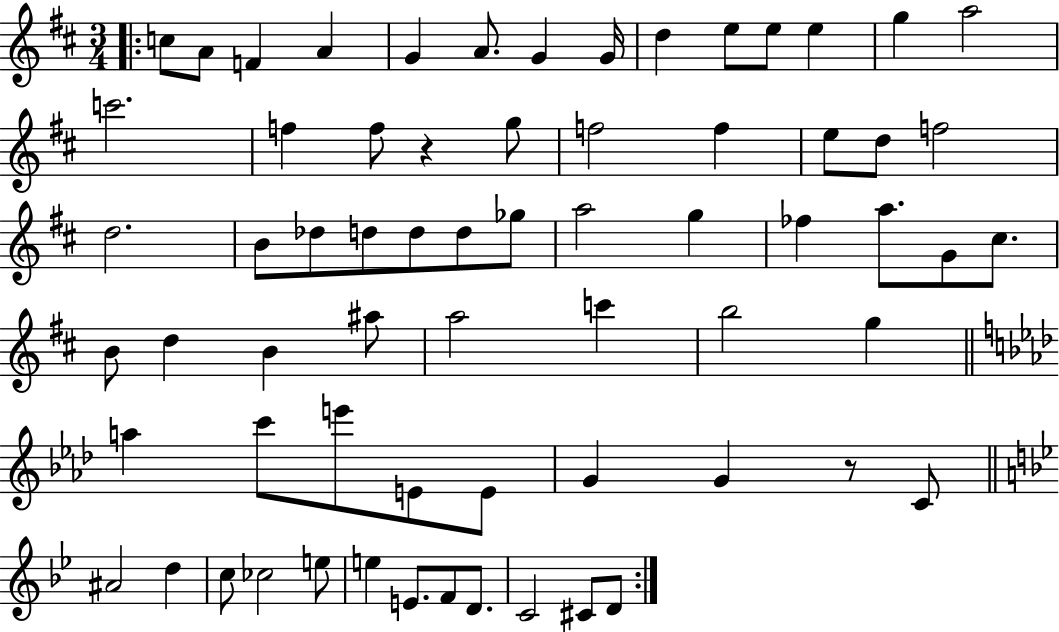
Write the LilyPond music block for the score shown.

{
  \clef treble
  \numericTimeSignature
  \time 3/4
  \key d \major
  \repeat volta 2 { \bar ".|:" c''8 a'8 f'4 a'4 | g'4 a'8. g'4 g'16 | d''4 e''8 e''8 e''4 | g''4 a''2 | \break c'''2. | f''4 f''8 r4 g''8 | f''2 f''4 | e''8 d''8 f''2 | \break d''2. | b'8 des''8 d''8 d''8 d''8 ges''8 | a''2 g''4 | fes''4 a''8. g'8 cis''8. | \break b'8 d''4 b'4 ais''8 | a''2 c'''4 | b''2 g''4 | \bar "||" \break \key aes \major a''4 c'''8 e'''8 e'8 e'8 | g'4 g'4 r8 c'8 | \bar "||" \break \key bes \major ais'2 d''4 | c''8 ces''2 e''8 | e''4 e'8. f'8 d'8. | c'2 cis'8 d'8 | \break }
}